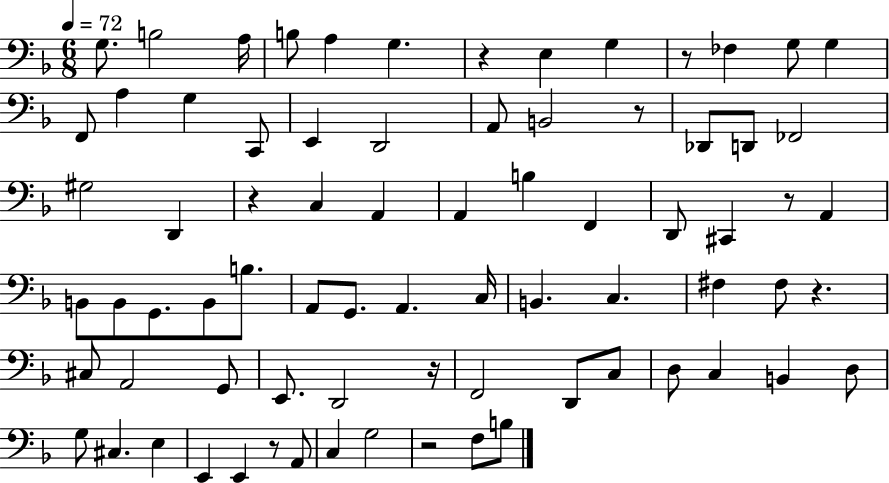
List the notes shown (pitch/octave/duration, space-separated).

G3/e. B3/h A3/s B3/e A3/q G3/q. R/q E3/q G3/q R/e Fb3/q G3/e G3/q F2/e A3/q G3/q C2/e E2/q D2/h A2/e B2/h R/e Db2/e D2/e Fb2/h G#3/h D2/q R/q C3/q A2/q A2/q B3/q F2/q D2/e C#2/q R/e A2/q B2/e B2/e G2/e. B2/e B3/e. A2/e G2/e. A2/q. C3/s B2/q. C3/q. F#3/q F#3/e R/q. C#3/e A2/h G2/e E2/e. D2/h R/s F2/h D2/e C3/e D3/e C3/q B2/q D3/e G3/e C#3/q. E3/q E2/q E2/q R/e A2/e C3/q G3/h R/h F3/e B3/e